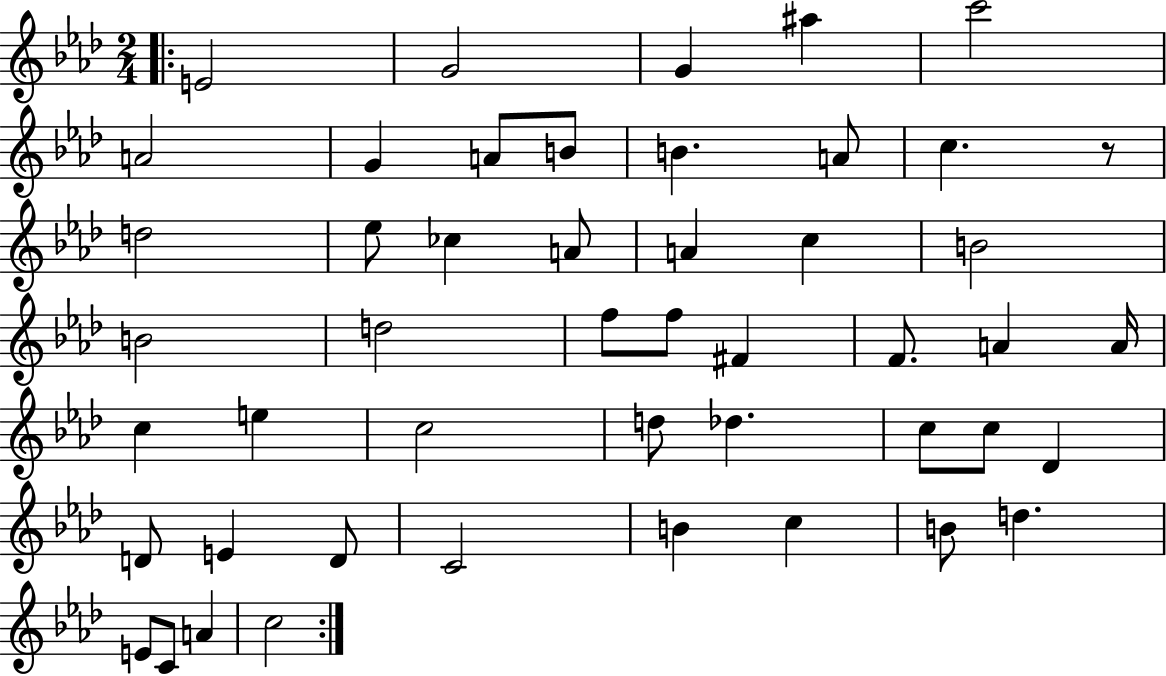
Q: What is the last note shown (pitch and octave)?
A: C5